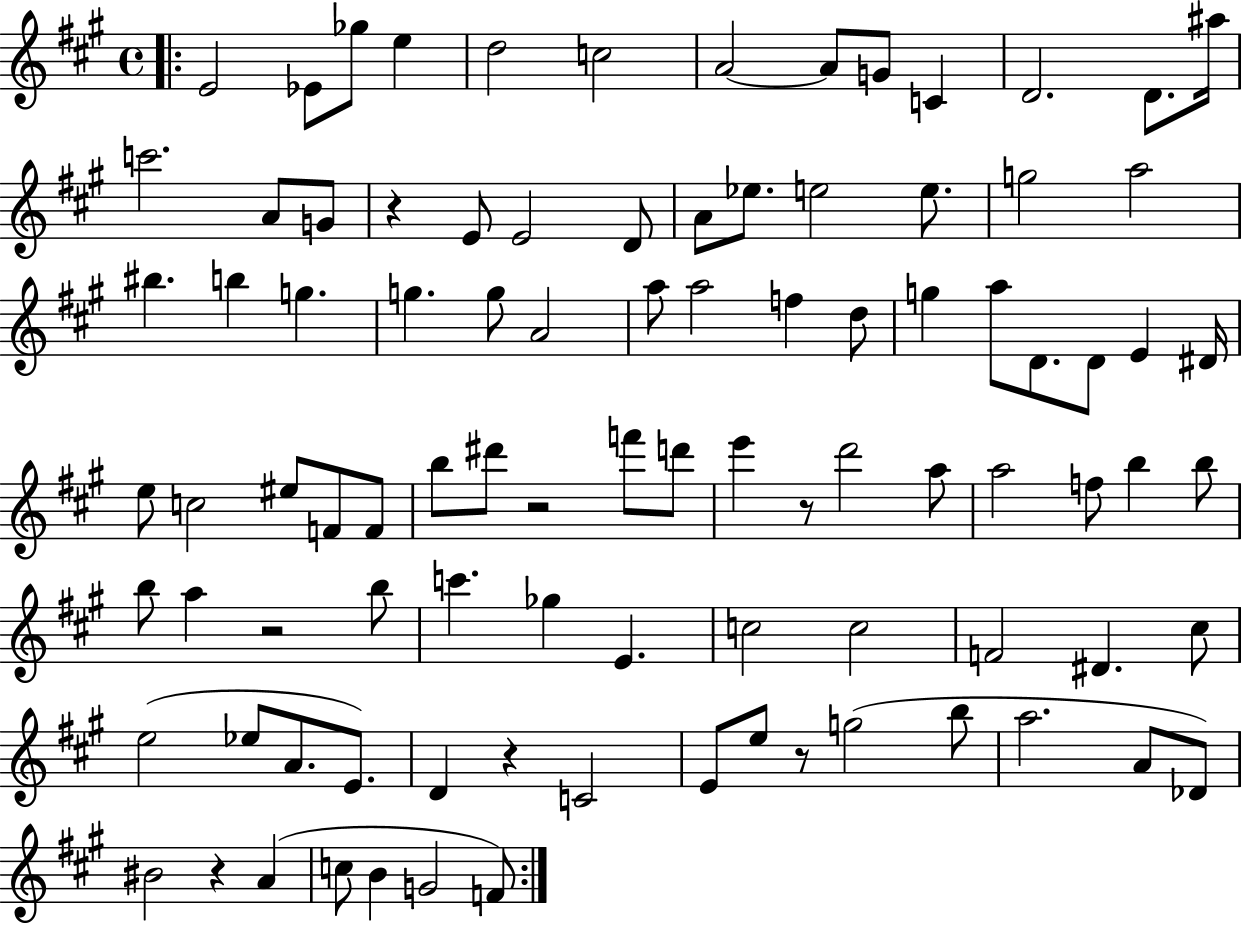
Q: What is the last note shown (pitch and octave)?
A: F4